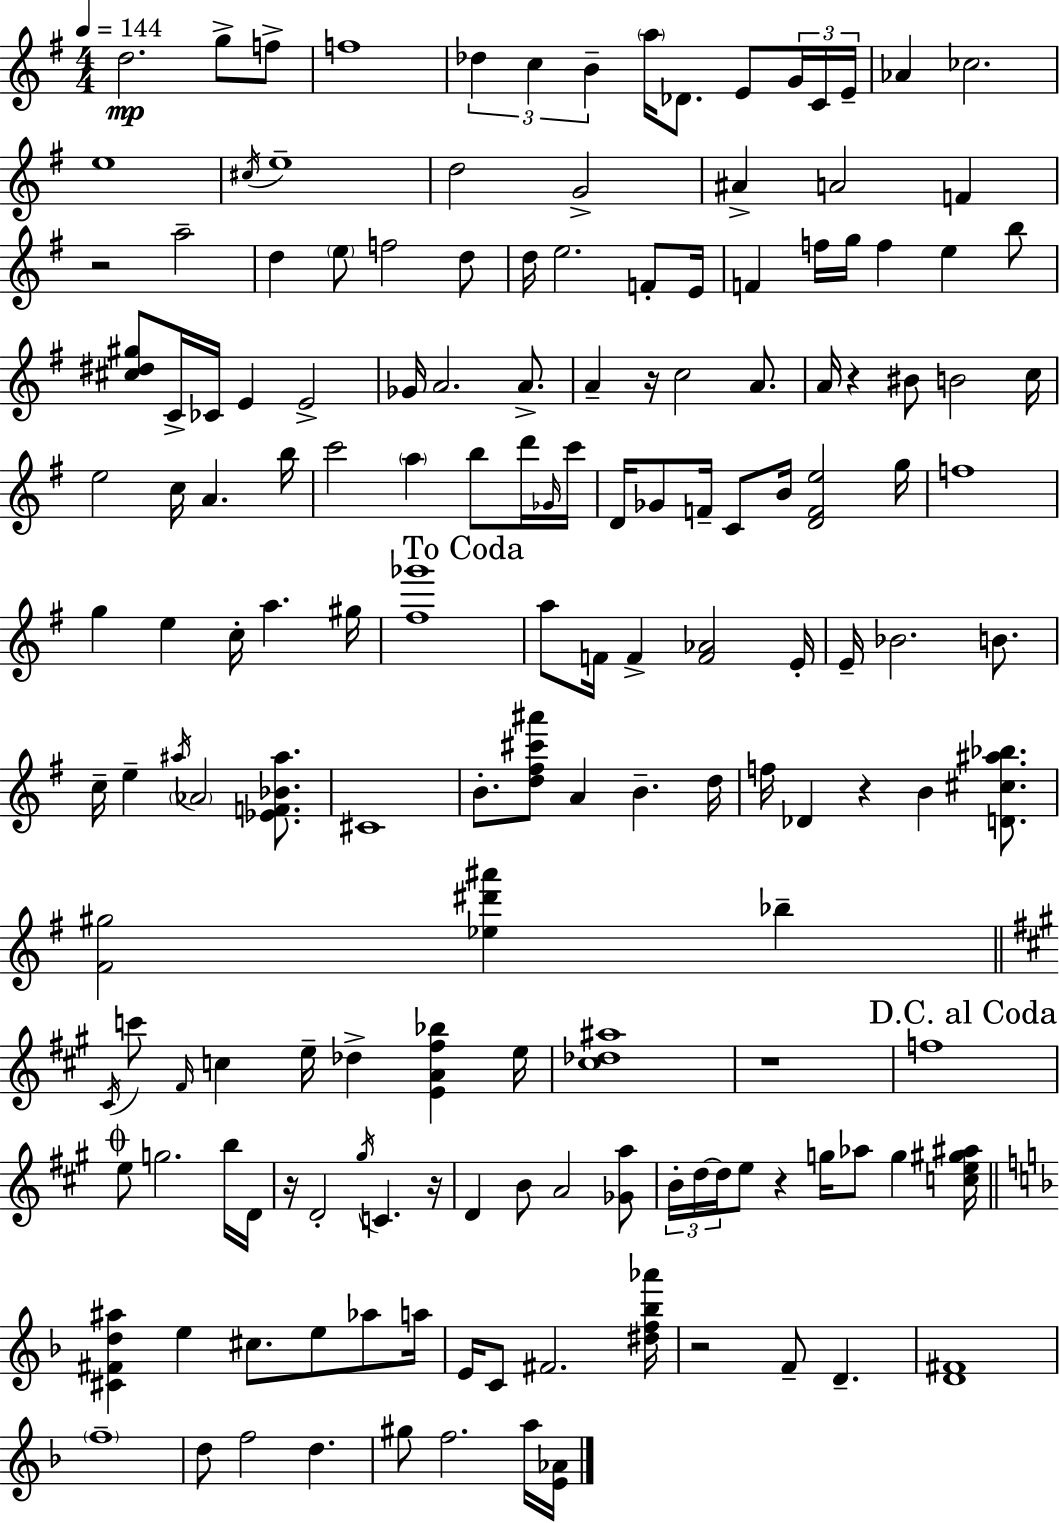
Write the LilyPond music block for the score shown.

{
  \clef treble
  \numericTimeSignature
  \time 4/4
  \key g \major
  \tempo 4 = 144
  d''2.\mp g''8-> f''8-> | f''1 | \tuplet 3/2 { des''4 c''4 b'4-- } \parenthesize a''16 des'8. e'8 \tuplet 3/2 { g'16 c'16 e'16-- } | aes'4 ces''2. | \break e''1 | \acciaccatura { cis''16 } e''1-- | d''2 g'2-> | ais'4-> a'2 f'4 | \break r2 a''2-- | d''4 \parenthesize e''8 f''2 d''8 | d''16 e''2. f'8-. e'16 | f'4 f''16 g''16 f''4 e''4 b''8 | \break <cis'' dis'' gis''>8 c'16-> ces'16 e'4 e'2-> | ges'16 a'2. a'8.-> | a'4-- r16 c''2 a'8. | a'16 r4 bis'8 b'2 c''16 | \break e''2 c''16 a'4. b''16 | c'''2 \parenthesize a''4 b''8 d'''16 \grace { ges'16 } c'''16 | d'16 ges'8 f'16-- c'8 b'16 <d' f' e''>2 g''16 | f''1 | \break g''4 e''4 c''16-. a''4. gis''16 | <fis'' ges'''>1 | \once \override Score.RehearsalMark.break-visibility = #begin-of-line-invisible \once \override Score.RehearsalMark.self-alignment-X = #RIGHT \mark "To Coda" a''8 f'16 f'4-> <f' aes'>2 e'16-. | e'16-- bes'2. b'8. | \break c''16-- e''4-- \acciaccatura { ais''16 } \parenthesize aes'2 <ees' f' bes' ais''>8. | cis'1 | b'8.-. <d'' fis'' cis''' ais'''>8 a'4 b'4.-- d''16 | f''16 des'4 r4 b'4 <d' cis'' ais'' bes''>8. | \break <fis' gis''>2 <ees'' dis''' ais'''>4 bes''4-- | \bar "||" \break \key a \major \acciaccatura { cis'16 } c'''8 \grace { fis'16 } c''4 e''16-- des''4-> <e' a' fis'' bes''>4 e''16 | <cis'' des'' ais''>1 | r1 | f''1 | \break \once \override Score.RehearsalMark.break-visibility = #begin-of-line-invisible \once \override Score.RehearsalMark.self-alignment-X = #RIGHT \mark "D.C. al Coda" <>^\markup { \musicglyph "scripts.coda" } e''8 g''2. b''16 d'16 | r16 d'2-. \acciaccatura { gis''16 } c'4. r16 | d'4 b'8 a'2 <ges' a''>8 | \tuplet 3/2 { b'16-. d''16~ d''16 } e''8 r4 g''16 aes''8 g''4 <c'' e'' gis'' ais''>16 | \break \bar "||" \break \key d \minor <cis' fis' d'' ais''>4 e''4 cis''8. e''8 aes''8 a''16 | e'16 c'8 fis'2. <dis'' f'' bes'' aes'''>16 | r2 f'8-- d'4.-- | <d' fis'>1 | \break \parenthesize f''1-- | d''8 f''2 d''4. | gis''8 f''2. a''16 <e' aes'>16 | \bar "|."
}